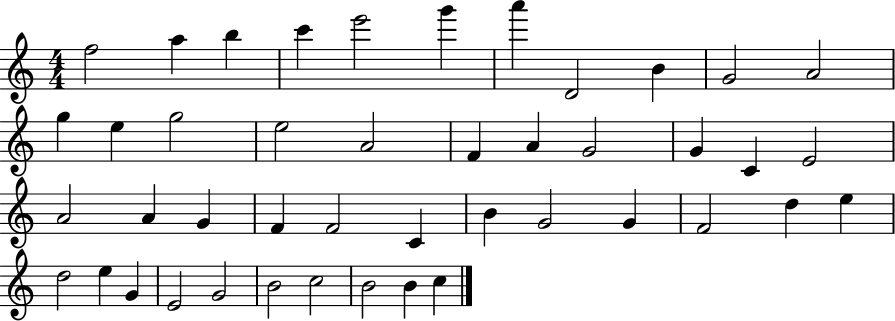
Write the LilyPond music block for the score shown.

{
  \clef treble
  \numericTimeSignature
  \time 4/4
  \key c \major
  f''2 a''4 b''4 | c'''4 e'''2 g'''4 | a'''4 d'2 b'4 | g'2 a'2 | \break g''4 e''4 g''2 | e''2 a'2 | f'4 a'4 g'2 | g'4 c'4 e'2 | \break a'2 a'4 g'4 | f'4 f'2 c'4 | b'4 g'2 g'4 | f'2 d''4 e''4 | \break d''2 e''4 g'4 | e'2 g'2 | b'2 c''2 | b'2 b'4 c''4 | \break \bar "|."
}